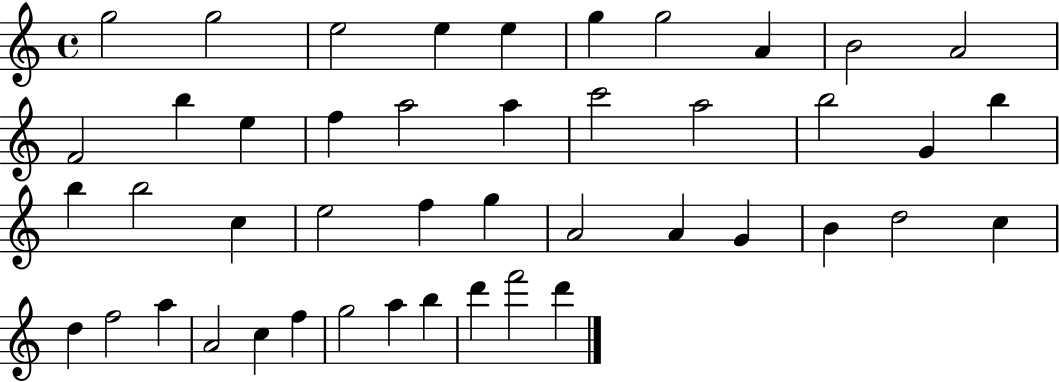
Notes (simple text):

G5/h G5/h E5/h E5/q E5/q G5/q G5/h A4/q B4/h A4/h F4/h B5/q E5/q F5/q A5/h A5/q C6/h A5/h B5/h G4/q B5/q B5/q B5/h C5/q E5/h F5/q G5/q A4/h A4/q G4/q B4/q D5/h C5/q D5/q F5/h A5/q A4/h C5/q F5/q G5/h A5/q B5/q D6/q F6/h D6/q